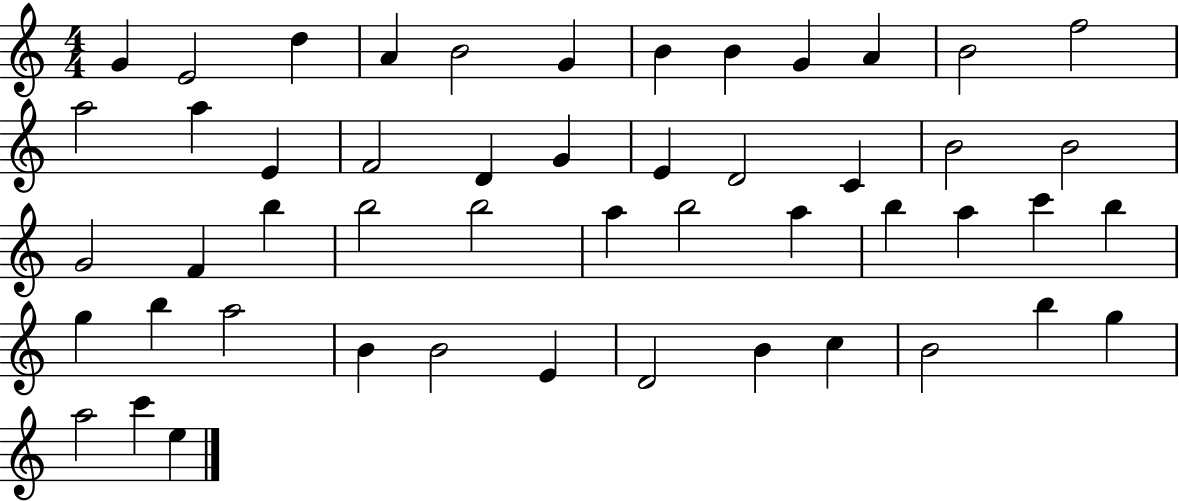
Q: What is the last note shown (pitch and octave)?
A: E5